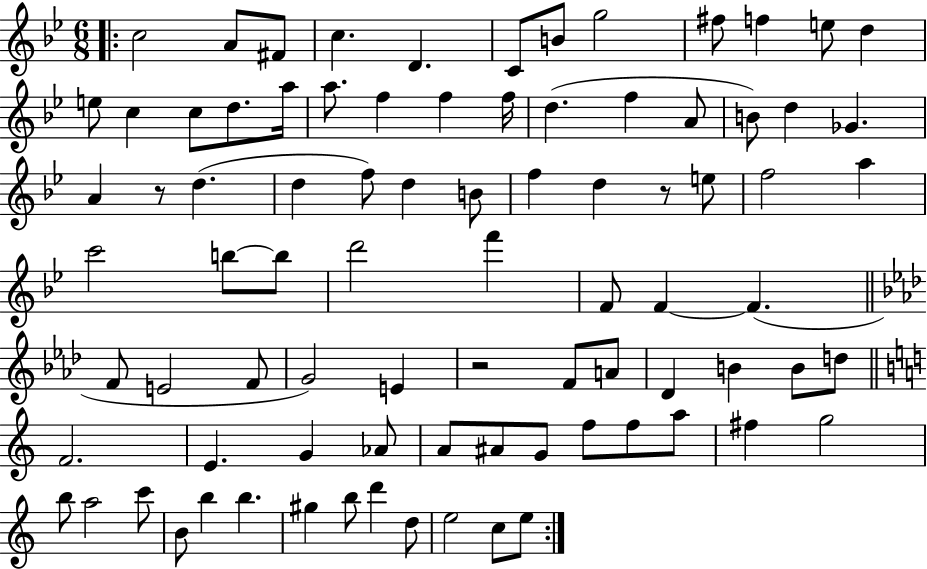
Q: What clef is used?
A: treble